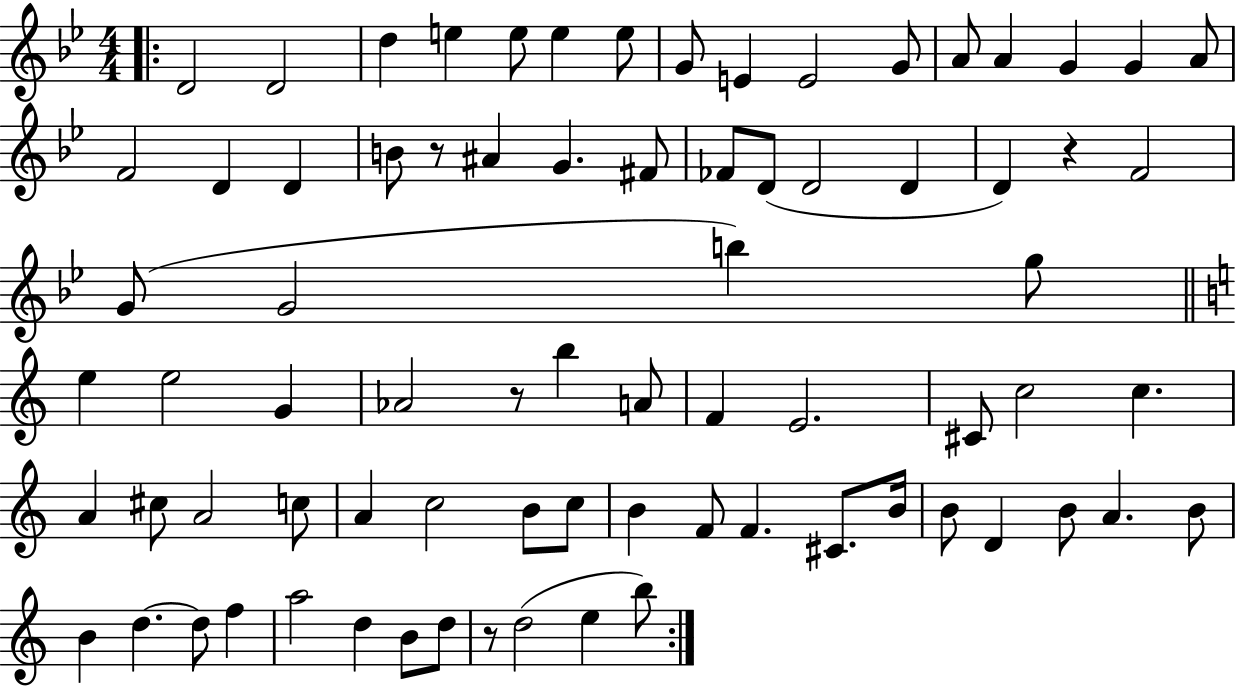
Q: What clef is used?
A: treble